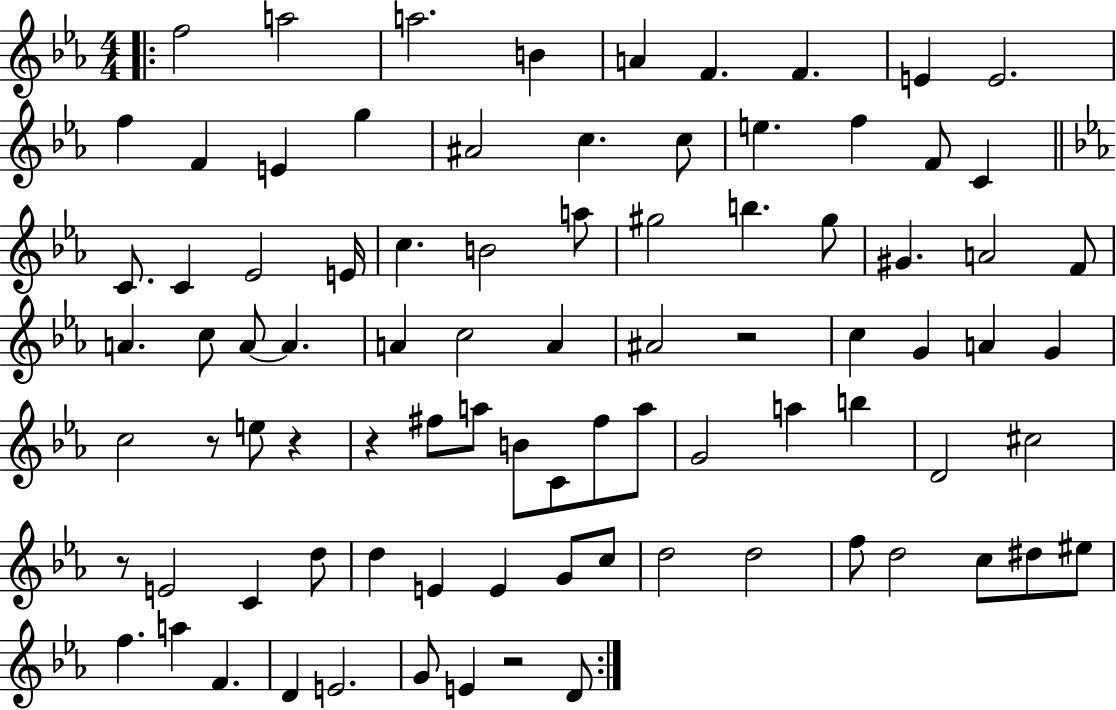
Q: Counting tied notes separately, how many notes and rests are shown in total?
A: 87